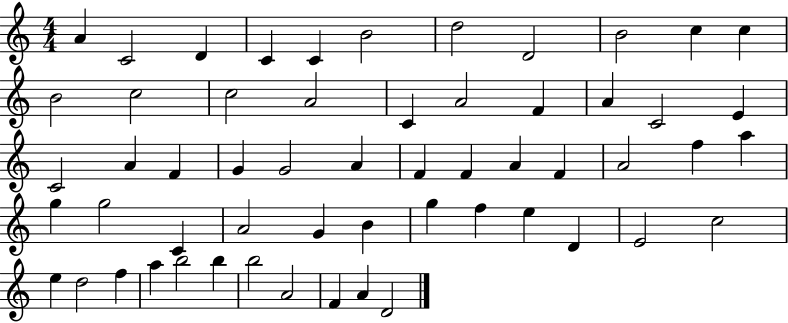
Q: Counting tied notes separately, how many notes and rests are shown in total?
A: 57